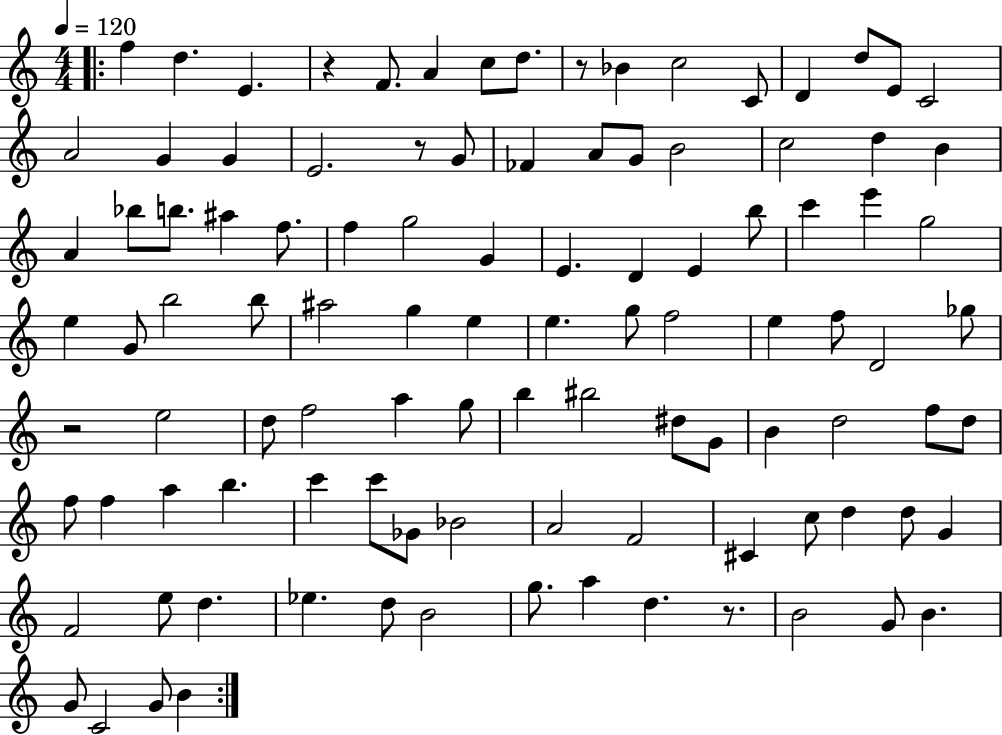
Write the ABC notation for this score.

X:1
T:
M:4/4
L:1/8
Q:1/4=120
K:C
|: f2 d3 E3 | z2 F3/2 A2 c d3/2 | z _B2 c4 C | D2 d E C4 |
A4 G2 G2 | E6 z G | _F2 A G B4 | c4 d2 B2 |
A2 _b =b3/2 ^a2 f3/2 | f2 g4 G2 | E3 D2 E2 b | c'2 e'2 g4 |
e2 G b4 b | ^a4 g2 e2 | e3 g f4 | e2 f D4 _g |
z4 e4 | d f4 a2 g | b2 ^b4 ^d G | B2 d4 f d |
f f2 a2 b3 | c'2 c' _G _B4 | A4 F4 | ^C2 =c d2 d G2 |
F4 e d3 | _e3 d B4 | g3/2 a2 d3 z3/2 | B4 G B3 |
G C4 G B2 :|